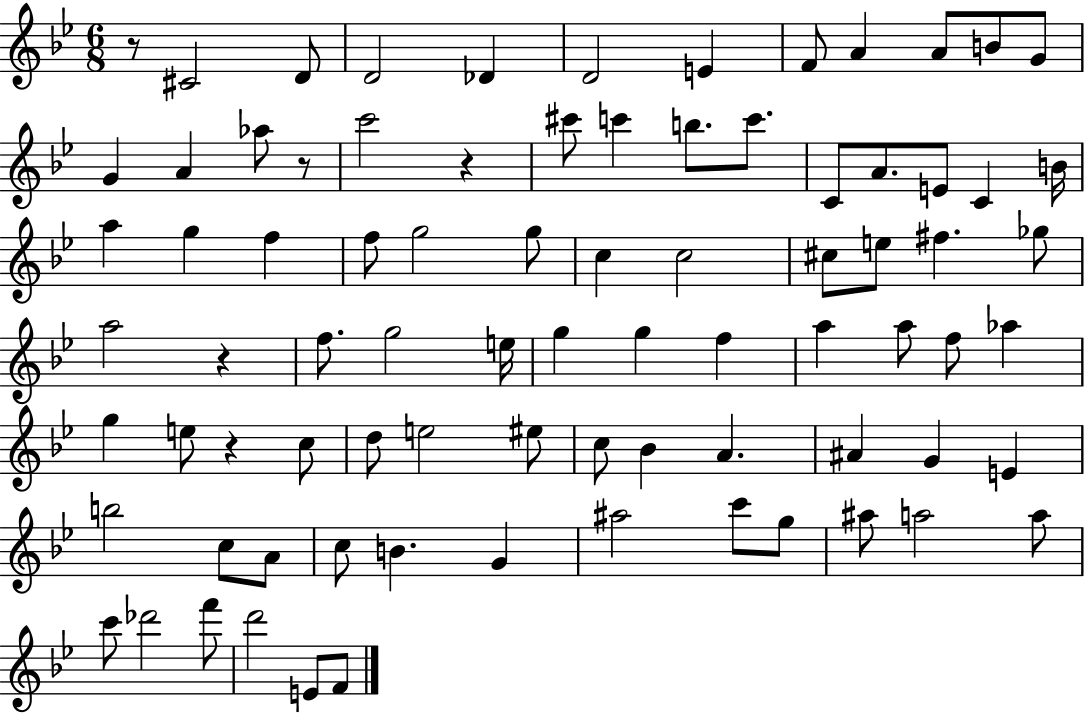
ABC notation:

X:1
T:
M:6/8
L:1/8
K:Bb
z ^C4 D | D4 _D2 | D4 =E2 | F A2 A =B G |
G2 A2 _a z | c'4 z2 | ^c' =c'2 =b3/2 =c'3/2 | C A3/2 =E C2 =B/2 |
a2 g2 f2 | f g4 g | c2 c4 | ^c =e ^f3 _g |
a4 z2 | f3/2 g4 =e/2 | g2 g2 f2 | a2 a f _a2 |
g2 =e z2 c | d =e4 ^e | c B2 A3 | ^A2 G2 =E2 |
=b4 c A | c =B3 G2 | ^a4 c' g | ^a =a4 =a |
c' _d'4 f' | d'4 =E F |]